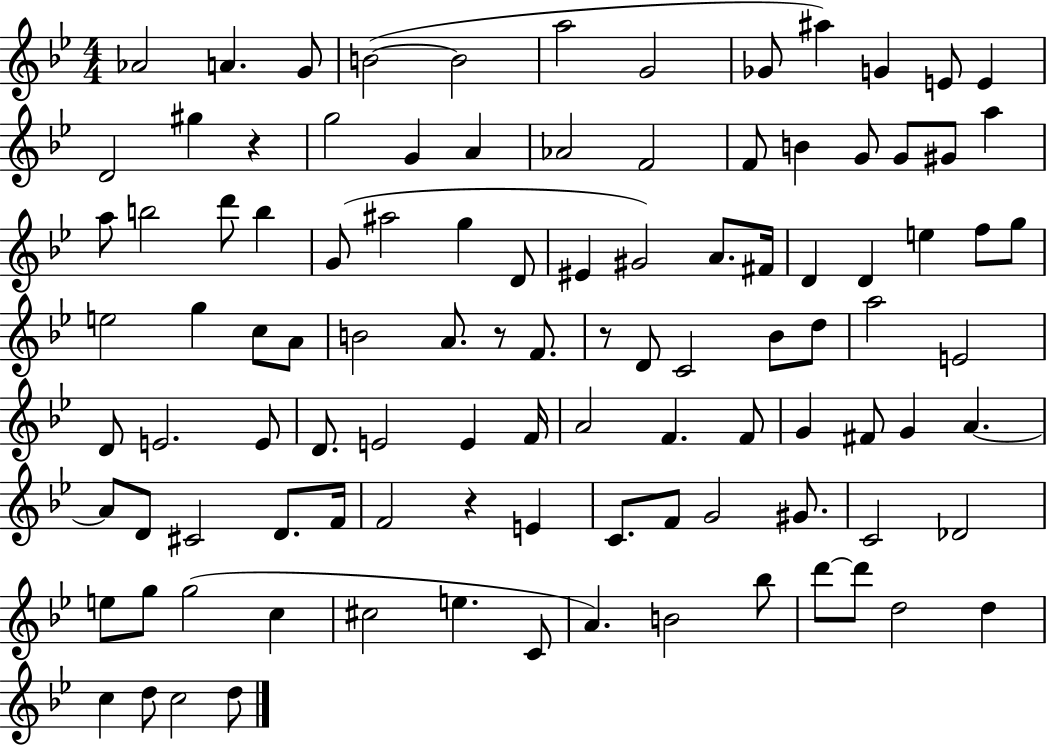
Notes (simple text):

Ab4/h A4/q. G4/e B4/h B4/h A5/h G4/h Gb4/e A#5/q G4/q E4/e E4/q D4/h G#5/q R/q G5/h G4/q A4/q Ab4/h F4/h F4/e B4/q G4/e G4/e G#4/e A5/q A5/e B5/h D6/e B5/q G4/e A#5/h G5/q D4/e E#4/q G#4/h A4/e. F#4/s D4/q D4/q E5/q F5/e G5/e E5/h G5/q C5/e A4/e B4/h A4/e. R/e F4/e. R/e D4/e C4/h Bb4/e D5/e A5/h E4/h D4/e E4/h. E4/e D4/e. E4/h E4/q F4/s A4/h F4/q. F4/e G4/q F#4/e G4/q A4/q. A4/e D4/e C#4/h D4/e. F4/s F4/h R/q E4/q C4/e. F4/e G4/h G#4/e. C4/h Db4/h E5/e G5/e G5/h C5/q C#5/h E5/q. C4/e A4/q. B4/h Bb5/e D6/e D6/e D5/h D5/q C5/q D5/e C5/h D5/e